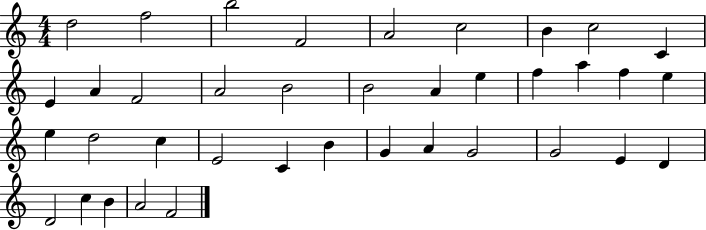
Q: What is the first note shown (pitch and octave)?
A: D5